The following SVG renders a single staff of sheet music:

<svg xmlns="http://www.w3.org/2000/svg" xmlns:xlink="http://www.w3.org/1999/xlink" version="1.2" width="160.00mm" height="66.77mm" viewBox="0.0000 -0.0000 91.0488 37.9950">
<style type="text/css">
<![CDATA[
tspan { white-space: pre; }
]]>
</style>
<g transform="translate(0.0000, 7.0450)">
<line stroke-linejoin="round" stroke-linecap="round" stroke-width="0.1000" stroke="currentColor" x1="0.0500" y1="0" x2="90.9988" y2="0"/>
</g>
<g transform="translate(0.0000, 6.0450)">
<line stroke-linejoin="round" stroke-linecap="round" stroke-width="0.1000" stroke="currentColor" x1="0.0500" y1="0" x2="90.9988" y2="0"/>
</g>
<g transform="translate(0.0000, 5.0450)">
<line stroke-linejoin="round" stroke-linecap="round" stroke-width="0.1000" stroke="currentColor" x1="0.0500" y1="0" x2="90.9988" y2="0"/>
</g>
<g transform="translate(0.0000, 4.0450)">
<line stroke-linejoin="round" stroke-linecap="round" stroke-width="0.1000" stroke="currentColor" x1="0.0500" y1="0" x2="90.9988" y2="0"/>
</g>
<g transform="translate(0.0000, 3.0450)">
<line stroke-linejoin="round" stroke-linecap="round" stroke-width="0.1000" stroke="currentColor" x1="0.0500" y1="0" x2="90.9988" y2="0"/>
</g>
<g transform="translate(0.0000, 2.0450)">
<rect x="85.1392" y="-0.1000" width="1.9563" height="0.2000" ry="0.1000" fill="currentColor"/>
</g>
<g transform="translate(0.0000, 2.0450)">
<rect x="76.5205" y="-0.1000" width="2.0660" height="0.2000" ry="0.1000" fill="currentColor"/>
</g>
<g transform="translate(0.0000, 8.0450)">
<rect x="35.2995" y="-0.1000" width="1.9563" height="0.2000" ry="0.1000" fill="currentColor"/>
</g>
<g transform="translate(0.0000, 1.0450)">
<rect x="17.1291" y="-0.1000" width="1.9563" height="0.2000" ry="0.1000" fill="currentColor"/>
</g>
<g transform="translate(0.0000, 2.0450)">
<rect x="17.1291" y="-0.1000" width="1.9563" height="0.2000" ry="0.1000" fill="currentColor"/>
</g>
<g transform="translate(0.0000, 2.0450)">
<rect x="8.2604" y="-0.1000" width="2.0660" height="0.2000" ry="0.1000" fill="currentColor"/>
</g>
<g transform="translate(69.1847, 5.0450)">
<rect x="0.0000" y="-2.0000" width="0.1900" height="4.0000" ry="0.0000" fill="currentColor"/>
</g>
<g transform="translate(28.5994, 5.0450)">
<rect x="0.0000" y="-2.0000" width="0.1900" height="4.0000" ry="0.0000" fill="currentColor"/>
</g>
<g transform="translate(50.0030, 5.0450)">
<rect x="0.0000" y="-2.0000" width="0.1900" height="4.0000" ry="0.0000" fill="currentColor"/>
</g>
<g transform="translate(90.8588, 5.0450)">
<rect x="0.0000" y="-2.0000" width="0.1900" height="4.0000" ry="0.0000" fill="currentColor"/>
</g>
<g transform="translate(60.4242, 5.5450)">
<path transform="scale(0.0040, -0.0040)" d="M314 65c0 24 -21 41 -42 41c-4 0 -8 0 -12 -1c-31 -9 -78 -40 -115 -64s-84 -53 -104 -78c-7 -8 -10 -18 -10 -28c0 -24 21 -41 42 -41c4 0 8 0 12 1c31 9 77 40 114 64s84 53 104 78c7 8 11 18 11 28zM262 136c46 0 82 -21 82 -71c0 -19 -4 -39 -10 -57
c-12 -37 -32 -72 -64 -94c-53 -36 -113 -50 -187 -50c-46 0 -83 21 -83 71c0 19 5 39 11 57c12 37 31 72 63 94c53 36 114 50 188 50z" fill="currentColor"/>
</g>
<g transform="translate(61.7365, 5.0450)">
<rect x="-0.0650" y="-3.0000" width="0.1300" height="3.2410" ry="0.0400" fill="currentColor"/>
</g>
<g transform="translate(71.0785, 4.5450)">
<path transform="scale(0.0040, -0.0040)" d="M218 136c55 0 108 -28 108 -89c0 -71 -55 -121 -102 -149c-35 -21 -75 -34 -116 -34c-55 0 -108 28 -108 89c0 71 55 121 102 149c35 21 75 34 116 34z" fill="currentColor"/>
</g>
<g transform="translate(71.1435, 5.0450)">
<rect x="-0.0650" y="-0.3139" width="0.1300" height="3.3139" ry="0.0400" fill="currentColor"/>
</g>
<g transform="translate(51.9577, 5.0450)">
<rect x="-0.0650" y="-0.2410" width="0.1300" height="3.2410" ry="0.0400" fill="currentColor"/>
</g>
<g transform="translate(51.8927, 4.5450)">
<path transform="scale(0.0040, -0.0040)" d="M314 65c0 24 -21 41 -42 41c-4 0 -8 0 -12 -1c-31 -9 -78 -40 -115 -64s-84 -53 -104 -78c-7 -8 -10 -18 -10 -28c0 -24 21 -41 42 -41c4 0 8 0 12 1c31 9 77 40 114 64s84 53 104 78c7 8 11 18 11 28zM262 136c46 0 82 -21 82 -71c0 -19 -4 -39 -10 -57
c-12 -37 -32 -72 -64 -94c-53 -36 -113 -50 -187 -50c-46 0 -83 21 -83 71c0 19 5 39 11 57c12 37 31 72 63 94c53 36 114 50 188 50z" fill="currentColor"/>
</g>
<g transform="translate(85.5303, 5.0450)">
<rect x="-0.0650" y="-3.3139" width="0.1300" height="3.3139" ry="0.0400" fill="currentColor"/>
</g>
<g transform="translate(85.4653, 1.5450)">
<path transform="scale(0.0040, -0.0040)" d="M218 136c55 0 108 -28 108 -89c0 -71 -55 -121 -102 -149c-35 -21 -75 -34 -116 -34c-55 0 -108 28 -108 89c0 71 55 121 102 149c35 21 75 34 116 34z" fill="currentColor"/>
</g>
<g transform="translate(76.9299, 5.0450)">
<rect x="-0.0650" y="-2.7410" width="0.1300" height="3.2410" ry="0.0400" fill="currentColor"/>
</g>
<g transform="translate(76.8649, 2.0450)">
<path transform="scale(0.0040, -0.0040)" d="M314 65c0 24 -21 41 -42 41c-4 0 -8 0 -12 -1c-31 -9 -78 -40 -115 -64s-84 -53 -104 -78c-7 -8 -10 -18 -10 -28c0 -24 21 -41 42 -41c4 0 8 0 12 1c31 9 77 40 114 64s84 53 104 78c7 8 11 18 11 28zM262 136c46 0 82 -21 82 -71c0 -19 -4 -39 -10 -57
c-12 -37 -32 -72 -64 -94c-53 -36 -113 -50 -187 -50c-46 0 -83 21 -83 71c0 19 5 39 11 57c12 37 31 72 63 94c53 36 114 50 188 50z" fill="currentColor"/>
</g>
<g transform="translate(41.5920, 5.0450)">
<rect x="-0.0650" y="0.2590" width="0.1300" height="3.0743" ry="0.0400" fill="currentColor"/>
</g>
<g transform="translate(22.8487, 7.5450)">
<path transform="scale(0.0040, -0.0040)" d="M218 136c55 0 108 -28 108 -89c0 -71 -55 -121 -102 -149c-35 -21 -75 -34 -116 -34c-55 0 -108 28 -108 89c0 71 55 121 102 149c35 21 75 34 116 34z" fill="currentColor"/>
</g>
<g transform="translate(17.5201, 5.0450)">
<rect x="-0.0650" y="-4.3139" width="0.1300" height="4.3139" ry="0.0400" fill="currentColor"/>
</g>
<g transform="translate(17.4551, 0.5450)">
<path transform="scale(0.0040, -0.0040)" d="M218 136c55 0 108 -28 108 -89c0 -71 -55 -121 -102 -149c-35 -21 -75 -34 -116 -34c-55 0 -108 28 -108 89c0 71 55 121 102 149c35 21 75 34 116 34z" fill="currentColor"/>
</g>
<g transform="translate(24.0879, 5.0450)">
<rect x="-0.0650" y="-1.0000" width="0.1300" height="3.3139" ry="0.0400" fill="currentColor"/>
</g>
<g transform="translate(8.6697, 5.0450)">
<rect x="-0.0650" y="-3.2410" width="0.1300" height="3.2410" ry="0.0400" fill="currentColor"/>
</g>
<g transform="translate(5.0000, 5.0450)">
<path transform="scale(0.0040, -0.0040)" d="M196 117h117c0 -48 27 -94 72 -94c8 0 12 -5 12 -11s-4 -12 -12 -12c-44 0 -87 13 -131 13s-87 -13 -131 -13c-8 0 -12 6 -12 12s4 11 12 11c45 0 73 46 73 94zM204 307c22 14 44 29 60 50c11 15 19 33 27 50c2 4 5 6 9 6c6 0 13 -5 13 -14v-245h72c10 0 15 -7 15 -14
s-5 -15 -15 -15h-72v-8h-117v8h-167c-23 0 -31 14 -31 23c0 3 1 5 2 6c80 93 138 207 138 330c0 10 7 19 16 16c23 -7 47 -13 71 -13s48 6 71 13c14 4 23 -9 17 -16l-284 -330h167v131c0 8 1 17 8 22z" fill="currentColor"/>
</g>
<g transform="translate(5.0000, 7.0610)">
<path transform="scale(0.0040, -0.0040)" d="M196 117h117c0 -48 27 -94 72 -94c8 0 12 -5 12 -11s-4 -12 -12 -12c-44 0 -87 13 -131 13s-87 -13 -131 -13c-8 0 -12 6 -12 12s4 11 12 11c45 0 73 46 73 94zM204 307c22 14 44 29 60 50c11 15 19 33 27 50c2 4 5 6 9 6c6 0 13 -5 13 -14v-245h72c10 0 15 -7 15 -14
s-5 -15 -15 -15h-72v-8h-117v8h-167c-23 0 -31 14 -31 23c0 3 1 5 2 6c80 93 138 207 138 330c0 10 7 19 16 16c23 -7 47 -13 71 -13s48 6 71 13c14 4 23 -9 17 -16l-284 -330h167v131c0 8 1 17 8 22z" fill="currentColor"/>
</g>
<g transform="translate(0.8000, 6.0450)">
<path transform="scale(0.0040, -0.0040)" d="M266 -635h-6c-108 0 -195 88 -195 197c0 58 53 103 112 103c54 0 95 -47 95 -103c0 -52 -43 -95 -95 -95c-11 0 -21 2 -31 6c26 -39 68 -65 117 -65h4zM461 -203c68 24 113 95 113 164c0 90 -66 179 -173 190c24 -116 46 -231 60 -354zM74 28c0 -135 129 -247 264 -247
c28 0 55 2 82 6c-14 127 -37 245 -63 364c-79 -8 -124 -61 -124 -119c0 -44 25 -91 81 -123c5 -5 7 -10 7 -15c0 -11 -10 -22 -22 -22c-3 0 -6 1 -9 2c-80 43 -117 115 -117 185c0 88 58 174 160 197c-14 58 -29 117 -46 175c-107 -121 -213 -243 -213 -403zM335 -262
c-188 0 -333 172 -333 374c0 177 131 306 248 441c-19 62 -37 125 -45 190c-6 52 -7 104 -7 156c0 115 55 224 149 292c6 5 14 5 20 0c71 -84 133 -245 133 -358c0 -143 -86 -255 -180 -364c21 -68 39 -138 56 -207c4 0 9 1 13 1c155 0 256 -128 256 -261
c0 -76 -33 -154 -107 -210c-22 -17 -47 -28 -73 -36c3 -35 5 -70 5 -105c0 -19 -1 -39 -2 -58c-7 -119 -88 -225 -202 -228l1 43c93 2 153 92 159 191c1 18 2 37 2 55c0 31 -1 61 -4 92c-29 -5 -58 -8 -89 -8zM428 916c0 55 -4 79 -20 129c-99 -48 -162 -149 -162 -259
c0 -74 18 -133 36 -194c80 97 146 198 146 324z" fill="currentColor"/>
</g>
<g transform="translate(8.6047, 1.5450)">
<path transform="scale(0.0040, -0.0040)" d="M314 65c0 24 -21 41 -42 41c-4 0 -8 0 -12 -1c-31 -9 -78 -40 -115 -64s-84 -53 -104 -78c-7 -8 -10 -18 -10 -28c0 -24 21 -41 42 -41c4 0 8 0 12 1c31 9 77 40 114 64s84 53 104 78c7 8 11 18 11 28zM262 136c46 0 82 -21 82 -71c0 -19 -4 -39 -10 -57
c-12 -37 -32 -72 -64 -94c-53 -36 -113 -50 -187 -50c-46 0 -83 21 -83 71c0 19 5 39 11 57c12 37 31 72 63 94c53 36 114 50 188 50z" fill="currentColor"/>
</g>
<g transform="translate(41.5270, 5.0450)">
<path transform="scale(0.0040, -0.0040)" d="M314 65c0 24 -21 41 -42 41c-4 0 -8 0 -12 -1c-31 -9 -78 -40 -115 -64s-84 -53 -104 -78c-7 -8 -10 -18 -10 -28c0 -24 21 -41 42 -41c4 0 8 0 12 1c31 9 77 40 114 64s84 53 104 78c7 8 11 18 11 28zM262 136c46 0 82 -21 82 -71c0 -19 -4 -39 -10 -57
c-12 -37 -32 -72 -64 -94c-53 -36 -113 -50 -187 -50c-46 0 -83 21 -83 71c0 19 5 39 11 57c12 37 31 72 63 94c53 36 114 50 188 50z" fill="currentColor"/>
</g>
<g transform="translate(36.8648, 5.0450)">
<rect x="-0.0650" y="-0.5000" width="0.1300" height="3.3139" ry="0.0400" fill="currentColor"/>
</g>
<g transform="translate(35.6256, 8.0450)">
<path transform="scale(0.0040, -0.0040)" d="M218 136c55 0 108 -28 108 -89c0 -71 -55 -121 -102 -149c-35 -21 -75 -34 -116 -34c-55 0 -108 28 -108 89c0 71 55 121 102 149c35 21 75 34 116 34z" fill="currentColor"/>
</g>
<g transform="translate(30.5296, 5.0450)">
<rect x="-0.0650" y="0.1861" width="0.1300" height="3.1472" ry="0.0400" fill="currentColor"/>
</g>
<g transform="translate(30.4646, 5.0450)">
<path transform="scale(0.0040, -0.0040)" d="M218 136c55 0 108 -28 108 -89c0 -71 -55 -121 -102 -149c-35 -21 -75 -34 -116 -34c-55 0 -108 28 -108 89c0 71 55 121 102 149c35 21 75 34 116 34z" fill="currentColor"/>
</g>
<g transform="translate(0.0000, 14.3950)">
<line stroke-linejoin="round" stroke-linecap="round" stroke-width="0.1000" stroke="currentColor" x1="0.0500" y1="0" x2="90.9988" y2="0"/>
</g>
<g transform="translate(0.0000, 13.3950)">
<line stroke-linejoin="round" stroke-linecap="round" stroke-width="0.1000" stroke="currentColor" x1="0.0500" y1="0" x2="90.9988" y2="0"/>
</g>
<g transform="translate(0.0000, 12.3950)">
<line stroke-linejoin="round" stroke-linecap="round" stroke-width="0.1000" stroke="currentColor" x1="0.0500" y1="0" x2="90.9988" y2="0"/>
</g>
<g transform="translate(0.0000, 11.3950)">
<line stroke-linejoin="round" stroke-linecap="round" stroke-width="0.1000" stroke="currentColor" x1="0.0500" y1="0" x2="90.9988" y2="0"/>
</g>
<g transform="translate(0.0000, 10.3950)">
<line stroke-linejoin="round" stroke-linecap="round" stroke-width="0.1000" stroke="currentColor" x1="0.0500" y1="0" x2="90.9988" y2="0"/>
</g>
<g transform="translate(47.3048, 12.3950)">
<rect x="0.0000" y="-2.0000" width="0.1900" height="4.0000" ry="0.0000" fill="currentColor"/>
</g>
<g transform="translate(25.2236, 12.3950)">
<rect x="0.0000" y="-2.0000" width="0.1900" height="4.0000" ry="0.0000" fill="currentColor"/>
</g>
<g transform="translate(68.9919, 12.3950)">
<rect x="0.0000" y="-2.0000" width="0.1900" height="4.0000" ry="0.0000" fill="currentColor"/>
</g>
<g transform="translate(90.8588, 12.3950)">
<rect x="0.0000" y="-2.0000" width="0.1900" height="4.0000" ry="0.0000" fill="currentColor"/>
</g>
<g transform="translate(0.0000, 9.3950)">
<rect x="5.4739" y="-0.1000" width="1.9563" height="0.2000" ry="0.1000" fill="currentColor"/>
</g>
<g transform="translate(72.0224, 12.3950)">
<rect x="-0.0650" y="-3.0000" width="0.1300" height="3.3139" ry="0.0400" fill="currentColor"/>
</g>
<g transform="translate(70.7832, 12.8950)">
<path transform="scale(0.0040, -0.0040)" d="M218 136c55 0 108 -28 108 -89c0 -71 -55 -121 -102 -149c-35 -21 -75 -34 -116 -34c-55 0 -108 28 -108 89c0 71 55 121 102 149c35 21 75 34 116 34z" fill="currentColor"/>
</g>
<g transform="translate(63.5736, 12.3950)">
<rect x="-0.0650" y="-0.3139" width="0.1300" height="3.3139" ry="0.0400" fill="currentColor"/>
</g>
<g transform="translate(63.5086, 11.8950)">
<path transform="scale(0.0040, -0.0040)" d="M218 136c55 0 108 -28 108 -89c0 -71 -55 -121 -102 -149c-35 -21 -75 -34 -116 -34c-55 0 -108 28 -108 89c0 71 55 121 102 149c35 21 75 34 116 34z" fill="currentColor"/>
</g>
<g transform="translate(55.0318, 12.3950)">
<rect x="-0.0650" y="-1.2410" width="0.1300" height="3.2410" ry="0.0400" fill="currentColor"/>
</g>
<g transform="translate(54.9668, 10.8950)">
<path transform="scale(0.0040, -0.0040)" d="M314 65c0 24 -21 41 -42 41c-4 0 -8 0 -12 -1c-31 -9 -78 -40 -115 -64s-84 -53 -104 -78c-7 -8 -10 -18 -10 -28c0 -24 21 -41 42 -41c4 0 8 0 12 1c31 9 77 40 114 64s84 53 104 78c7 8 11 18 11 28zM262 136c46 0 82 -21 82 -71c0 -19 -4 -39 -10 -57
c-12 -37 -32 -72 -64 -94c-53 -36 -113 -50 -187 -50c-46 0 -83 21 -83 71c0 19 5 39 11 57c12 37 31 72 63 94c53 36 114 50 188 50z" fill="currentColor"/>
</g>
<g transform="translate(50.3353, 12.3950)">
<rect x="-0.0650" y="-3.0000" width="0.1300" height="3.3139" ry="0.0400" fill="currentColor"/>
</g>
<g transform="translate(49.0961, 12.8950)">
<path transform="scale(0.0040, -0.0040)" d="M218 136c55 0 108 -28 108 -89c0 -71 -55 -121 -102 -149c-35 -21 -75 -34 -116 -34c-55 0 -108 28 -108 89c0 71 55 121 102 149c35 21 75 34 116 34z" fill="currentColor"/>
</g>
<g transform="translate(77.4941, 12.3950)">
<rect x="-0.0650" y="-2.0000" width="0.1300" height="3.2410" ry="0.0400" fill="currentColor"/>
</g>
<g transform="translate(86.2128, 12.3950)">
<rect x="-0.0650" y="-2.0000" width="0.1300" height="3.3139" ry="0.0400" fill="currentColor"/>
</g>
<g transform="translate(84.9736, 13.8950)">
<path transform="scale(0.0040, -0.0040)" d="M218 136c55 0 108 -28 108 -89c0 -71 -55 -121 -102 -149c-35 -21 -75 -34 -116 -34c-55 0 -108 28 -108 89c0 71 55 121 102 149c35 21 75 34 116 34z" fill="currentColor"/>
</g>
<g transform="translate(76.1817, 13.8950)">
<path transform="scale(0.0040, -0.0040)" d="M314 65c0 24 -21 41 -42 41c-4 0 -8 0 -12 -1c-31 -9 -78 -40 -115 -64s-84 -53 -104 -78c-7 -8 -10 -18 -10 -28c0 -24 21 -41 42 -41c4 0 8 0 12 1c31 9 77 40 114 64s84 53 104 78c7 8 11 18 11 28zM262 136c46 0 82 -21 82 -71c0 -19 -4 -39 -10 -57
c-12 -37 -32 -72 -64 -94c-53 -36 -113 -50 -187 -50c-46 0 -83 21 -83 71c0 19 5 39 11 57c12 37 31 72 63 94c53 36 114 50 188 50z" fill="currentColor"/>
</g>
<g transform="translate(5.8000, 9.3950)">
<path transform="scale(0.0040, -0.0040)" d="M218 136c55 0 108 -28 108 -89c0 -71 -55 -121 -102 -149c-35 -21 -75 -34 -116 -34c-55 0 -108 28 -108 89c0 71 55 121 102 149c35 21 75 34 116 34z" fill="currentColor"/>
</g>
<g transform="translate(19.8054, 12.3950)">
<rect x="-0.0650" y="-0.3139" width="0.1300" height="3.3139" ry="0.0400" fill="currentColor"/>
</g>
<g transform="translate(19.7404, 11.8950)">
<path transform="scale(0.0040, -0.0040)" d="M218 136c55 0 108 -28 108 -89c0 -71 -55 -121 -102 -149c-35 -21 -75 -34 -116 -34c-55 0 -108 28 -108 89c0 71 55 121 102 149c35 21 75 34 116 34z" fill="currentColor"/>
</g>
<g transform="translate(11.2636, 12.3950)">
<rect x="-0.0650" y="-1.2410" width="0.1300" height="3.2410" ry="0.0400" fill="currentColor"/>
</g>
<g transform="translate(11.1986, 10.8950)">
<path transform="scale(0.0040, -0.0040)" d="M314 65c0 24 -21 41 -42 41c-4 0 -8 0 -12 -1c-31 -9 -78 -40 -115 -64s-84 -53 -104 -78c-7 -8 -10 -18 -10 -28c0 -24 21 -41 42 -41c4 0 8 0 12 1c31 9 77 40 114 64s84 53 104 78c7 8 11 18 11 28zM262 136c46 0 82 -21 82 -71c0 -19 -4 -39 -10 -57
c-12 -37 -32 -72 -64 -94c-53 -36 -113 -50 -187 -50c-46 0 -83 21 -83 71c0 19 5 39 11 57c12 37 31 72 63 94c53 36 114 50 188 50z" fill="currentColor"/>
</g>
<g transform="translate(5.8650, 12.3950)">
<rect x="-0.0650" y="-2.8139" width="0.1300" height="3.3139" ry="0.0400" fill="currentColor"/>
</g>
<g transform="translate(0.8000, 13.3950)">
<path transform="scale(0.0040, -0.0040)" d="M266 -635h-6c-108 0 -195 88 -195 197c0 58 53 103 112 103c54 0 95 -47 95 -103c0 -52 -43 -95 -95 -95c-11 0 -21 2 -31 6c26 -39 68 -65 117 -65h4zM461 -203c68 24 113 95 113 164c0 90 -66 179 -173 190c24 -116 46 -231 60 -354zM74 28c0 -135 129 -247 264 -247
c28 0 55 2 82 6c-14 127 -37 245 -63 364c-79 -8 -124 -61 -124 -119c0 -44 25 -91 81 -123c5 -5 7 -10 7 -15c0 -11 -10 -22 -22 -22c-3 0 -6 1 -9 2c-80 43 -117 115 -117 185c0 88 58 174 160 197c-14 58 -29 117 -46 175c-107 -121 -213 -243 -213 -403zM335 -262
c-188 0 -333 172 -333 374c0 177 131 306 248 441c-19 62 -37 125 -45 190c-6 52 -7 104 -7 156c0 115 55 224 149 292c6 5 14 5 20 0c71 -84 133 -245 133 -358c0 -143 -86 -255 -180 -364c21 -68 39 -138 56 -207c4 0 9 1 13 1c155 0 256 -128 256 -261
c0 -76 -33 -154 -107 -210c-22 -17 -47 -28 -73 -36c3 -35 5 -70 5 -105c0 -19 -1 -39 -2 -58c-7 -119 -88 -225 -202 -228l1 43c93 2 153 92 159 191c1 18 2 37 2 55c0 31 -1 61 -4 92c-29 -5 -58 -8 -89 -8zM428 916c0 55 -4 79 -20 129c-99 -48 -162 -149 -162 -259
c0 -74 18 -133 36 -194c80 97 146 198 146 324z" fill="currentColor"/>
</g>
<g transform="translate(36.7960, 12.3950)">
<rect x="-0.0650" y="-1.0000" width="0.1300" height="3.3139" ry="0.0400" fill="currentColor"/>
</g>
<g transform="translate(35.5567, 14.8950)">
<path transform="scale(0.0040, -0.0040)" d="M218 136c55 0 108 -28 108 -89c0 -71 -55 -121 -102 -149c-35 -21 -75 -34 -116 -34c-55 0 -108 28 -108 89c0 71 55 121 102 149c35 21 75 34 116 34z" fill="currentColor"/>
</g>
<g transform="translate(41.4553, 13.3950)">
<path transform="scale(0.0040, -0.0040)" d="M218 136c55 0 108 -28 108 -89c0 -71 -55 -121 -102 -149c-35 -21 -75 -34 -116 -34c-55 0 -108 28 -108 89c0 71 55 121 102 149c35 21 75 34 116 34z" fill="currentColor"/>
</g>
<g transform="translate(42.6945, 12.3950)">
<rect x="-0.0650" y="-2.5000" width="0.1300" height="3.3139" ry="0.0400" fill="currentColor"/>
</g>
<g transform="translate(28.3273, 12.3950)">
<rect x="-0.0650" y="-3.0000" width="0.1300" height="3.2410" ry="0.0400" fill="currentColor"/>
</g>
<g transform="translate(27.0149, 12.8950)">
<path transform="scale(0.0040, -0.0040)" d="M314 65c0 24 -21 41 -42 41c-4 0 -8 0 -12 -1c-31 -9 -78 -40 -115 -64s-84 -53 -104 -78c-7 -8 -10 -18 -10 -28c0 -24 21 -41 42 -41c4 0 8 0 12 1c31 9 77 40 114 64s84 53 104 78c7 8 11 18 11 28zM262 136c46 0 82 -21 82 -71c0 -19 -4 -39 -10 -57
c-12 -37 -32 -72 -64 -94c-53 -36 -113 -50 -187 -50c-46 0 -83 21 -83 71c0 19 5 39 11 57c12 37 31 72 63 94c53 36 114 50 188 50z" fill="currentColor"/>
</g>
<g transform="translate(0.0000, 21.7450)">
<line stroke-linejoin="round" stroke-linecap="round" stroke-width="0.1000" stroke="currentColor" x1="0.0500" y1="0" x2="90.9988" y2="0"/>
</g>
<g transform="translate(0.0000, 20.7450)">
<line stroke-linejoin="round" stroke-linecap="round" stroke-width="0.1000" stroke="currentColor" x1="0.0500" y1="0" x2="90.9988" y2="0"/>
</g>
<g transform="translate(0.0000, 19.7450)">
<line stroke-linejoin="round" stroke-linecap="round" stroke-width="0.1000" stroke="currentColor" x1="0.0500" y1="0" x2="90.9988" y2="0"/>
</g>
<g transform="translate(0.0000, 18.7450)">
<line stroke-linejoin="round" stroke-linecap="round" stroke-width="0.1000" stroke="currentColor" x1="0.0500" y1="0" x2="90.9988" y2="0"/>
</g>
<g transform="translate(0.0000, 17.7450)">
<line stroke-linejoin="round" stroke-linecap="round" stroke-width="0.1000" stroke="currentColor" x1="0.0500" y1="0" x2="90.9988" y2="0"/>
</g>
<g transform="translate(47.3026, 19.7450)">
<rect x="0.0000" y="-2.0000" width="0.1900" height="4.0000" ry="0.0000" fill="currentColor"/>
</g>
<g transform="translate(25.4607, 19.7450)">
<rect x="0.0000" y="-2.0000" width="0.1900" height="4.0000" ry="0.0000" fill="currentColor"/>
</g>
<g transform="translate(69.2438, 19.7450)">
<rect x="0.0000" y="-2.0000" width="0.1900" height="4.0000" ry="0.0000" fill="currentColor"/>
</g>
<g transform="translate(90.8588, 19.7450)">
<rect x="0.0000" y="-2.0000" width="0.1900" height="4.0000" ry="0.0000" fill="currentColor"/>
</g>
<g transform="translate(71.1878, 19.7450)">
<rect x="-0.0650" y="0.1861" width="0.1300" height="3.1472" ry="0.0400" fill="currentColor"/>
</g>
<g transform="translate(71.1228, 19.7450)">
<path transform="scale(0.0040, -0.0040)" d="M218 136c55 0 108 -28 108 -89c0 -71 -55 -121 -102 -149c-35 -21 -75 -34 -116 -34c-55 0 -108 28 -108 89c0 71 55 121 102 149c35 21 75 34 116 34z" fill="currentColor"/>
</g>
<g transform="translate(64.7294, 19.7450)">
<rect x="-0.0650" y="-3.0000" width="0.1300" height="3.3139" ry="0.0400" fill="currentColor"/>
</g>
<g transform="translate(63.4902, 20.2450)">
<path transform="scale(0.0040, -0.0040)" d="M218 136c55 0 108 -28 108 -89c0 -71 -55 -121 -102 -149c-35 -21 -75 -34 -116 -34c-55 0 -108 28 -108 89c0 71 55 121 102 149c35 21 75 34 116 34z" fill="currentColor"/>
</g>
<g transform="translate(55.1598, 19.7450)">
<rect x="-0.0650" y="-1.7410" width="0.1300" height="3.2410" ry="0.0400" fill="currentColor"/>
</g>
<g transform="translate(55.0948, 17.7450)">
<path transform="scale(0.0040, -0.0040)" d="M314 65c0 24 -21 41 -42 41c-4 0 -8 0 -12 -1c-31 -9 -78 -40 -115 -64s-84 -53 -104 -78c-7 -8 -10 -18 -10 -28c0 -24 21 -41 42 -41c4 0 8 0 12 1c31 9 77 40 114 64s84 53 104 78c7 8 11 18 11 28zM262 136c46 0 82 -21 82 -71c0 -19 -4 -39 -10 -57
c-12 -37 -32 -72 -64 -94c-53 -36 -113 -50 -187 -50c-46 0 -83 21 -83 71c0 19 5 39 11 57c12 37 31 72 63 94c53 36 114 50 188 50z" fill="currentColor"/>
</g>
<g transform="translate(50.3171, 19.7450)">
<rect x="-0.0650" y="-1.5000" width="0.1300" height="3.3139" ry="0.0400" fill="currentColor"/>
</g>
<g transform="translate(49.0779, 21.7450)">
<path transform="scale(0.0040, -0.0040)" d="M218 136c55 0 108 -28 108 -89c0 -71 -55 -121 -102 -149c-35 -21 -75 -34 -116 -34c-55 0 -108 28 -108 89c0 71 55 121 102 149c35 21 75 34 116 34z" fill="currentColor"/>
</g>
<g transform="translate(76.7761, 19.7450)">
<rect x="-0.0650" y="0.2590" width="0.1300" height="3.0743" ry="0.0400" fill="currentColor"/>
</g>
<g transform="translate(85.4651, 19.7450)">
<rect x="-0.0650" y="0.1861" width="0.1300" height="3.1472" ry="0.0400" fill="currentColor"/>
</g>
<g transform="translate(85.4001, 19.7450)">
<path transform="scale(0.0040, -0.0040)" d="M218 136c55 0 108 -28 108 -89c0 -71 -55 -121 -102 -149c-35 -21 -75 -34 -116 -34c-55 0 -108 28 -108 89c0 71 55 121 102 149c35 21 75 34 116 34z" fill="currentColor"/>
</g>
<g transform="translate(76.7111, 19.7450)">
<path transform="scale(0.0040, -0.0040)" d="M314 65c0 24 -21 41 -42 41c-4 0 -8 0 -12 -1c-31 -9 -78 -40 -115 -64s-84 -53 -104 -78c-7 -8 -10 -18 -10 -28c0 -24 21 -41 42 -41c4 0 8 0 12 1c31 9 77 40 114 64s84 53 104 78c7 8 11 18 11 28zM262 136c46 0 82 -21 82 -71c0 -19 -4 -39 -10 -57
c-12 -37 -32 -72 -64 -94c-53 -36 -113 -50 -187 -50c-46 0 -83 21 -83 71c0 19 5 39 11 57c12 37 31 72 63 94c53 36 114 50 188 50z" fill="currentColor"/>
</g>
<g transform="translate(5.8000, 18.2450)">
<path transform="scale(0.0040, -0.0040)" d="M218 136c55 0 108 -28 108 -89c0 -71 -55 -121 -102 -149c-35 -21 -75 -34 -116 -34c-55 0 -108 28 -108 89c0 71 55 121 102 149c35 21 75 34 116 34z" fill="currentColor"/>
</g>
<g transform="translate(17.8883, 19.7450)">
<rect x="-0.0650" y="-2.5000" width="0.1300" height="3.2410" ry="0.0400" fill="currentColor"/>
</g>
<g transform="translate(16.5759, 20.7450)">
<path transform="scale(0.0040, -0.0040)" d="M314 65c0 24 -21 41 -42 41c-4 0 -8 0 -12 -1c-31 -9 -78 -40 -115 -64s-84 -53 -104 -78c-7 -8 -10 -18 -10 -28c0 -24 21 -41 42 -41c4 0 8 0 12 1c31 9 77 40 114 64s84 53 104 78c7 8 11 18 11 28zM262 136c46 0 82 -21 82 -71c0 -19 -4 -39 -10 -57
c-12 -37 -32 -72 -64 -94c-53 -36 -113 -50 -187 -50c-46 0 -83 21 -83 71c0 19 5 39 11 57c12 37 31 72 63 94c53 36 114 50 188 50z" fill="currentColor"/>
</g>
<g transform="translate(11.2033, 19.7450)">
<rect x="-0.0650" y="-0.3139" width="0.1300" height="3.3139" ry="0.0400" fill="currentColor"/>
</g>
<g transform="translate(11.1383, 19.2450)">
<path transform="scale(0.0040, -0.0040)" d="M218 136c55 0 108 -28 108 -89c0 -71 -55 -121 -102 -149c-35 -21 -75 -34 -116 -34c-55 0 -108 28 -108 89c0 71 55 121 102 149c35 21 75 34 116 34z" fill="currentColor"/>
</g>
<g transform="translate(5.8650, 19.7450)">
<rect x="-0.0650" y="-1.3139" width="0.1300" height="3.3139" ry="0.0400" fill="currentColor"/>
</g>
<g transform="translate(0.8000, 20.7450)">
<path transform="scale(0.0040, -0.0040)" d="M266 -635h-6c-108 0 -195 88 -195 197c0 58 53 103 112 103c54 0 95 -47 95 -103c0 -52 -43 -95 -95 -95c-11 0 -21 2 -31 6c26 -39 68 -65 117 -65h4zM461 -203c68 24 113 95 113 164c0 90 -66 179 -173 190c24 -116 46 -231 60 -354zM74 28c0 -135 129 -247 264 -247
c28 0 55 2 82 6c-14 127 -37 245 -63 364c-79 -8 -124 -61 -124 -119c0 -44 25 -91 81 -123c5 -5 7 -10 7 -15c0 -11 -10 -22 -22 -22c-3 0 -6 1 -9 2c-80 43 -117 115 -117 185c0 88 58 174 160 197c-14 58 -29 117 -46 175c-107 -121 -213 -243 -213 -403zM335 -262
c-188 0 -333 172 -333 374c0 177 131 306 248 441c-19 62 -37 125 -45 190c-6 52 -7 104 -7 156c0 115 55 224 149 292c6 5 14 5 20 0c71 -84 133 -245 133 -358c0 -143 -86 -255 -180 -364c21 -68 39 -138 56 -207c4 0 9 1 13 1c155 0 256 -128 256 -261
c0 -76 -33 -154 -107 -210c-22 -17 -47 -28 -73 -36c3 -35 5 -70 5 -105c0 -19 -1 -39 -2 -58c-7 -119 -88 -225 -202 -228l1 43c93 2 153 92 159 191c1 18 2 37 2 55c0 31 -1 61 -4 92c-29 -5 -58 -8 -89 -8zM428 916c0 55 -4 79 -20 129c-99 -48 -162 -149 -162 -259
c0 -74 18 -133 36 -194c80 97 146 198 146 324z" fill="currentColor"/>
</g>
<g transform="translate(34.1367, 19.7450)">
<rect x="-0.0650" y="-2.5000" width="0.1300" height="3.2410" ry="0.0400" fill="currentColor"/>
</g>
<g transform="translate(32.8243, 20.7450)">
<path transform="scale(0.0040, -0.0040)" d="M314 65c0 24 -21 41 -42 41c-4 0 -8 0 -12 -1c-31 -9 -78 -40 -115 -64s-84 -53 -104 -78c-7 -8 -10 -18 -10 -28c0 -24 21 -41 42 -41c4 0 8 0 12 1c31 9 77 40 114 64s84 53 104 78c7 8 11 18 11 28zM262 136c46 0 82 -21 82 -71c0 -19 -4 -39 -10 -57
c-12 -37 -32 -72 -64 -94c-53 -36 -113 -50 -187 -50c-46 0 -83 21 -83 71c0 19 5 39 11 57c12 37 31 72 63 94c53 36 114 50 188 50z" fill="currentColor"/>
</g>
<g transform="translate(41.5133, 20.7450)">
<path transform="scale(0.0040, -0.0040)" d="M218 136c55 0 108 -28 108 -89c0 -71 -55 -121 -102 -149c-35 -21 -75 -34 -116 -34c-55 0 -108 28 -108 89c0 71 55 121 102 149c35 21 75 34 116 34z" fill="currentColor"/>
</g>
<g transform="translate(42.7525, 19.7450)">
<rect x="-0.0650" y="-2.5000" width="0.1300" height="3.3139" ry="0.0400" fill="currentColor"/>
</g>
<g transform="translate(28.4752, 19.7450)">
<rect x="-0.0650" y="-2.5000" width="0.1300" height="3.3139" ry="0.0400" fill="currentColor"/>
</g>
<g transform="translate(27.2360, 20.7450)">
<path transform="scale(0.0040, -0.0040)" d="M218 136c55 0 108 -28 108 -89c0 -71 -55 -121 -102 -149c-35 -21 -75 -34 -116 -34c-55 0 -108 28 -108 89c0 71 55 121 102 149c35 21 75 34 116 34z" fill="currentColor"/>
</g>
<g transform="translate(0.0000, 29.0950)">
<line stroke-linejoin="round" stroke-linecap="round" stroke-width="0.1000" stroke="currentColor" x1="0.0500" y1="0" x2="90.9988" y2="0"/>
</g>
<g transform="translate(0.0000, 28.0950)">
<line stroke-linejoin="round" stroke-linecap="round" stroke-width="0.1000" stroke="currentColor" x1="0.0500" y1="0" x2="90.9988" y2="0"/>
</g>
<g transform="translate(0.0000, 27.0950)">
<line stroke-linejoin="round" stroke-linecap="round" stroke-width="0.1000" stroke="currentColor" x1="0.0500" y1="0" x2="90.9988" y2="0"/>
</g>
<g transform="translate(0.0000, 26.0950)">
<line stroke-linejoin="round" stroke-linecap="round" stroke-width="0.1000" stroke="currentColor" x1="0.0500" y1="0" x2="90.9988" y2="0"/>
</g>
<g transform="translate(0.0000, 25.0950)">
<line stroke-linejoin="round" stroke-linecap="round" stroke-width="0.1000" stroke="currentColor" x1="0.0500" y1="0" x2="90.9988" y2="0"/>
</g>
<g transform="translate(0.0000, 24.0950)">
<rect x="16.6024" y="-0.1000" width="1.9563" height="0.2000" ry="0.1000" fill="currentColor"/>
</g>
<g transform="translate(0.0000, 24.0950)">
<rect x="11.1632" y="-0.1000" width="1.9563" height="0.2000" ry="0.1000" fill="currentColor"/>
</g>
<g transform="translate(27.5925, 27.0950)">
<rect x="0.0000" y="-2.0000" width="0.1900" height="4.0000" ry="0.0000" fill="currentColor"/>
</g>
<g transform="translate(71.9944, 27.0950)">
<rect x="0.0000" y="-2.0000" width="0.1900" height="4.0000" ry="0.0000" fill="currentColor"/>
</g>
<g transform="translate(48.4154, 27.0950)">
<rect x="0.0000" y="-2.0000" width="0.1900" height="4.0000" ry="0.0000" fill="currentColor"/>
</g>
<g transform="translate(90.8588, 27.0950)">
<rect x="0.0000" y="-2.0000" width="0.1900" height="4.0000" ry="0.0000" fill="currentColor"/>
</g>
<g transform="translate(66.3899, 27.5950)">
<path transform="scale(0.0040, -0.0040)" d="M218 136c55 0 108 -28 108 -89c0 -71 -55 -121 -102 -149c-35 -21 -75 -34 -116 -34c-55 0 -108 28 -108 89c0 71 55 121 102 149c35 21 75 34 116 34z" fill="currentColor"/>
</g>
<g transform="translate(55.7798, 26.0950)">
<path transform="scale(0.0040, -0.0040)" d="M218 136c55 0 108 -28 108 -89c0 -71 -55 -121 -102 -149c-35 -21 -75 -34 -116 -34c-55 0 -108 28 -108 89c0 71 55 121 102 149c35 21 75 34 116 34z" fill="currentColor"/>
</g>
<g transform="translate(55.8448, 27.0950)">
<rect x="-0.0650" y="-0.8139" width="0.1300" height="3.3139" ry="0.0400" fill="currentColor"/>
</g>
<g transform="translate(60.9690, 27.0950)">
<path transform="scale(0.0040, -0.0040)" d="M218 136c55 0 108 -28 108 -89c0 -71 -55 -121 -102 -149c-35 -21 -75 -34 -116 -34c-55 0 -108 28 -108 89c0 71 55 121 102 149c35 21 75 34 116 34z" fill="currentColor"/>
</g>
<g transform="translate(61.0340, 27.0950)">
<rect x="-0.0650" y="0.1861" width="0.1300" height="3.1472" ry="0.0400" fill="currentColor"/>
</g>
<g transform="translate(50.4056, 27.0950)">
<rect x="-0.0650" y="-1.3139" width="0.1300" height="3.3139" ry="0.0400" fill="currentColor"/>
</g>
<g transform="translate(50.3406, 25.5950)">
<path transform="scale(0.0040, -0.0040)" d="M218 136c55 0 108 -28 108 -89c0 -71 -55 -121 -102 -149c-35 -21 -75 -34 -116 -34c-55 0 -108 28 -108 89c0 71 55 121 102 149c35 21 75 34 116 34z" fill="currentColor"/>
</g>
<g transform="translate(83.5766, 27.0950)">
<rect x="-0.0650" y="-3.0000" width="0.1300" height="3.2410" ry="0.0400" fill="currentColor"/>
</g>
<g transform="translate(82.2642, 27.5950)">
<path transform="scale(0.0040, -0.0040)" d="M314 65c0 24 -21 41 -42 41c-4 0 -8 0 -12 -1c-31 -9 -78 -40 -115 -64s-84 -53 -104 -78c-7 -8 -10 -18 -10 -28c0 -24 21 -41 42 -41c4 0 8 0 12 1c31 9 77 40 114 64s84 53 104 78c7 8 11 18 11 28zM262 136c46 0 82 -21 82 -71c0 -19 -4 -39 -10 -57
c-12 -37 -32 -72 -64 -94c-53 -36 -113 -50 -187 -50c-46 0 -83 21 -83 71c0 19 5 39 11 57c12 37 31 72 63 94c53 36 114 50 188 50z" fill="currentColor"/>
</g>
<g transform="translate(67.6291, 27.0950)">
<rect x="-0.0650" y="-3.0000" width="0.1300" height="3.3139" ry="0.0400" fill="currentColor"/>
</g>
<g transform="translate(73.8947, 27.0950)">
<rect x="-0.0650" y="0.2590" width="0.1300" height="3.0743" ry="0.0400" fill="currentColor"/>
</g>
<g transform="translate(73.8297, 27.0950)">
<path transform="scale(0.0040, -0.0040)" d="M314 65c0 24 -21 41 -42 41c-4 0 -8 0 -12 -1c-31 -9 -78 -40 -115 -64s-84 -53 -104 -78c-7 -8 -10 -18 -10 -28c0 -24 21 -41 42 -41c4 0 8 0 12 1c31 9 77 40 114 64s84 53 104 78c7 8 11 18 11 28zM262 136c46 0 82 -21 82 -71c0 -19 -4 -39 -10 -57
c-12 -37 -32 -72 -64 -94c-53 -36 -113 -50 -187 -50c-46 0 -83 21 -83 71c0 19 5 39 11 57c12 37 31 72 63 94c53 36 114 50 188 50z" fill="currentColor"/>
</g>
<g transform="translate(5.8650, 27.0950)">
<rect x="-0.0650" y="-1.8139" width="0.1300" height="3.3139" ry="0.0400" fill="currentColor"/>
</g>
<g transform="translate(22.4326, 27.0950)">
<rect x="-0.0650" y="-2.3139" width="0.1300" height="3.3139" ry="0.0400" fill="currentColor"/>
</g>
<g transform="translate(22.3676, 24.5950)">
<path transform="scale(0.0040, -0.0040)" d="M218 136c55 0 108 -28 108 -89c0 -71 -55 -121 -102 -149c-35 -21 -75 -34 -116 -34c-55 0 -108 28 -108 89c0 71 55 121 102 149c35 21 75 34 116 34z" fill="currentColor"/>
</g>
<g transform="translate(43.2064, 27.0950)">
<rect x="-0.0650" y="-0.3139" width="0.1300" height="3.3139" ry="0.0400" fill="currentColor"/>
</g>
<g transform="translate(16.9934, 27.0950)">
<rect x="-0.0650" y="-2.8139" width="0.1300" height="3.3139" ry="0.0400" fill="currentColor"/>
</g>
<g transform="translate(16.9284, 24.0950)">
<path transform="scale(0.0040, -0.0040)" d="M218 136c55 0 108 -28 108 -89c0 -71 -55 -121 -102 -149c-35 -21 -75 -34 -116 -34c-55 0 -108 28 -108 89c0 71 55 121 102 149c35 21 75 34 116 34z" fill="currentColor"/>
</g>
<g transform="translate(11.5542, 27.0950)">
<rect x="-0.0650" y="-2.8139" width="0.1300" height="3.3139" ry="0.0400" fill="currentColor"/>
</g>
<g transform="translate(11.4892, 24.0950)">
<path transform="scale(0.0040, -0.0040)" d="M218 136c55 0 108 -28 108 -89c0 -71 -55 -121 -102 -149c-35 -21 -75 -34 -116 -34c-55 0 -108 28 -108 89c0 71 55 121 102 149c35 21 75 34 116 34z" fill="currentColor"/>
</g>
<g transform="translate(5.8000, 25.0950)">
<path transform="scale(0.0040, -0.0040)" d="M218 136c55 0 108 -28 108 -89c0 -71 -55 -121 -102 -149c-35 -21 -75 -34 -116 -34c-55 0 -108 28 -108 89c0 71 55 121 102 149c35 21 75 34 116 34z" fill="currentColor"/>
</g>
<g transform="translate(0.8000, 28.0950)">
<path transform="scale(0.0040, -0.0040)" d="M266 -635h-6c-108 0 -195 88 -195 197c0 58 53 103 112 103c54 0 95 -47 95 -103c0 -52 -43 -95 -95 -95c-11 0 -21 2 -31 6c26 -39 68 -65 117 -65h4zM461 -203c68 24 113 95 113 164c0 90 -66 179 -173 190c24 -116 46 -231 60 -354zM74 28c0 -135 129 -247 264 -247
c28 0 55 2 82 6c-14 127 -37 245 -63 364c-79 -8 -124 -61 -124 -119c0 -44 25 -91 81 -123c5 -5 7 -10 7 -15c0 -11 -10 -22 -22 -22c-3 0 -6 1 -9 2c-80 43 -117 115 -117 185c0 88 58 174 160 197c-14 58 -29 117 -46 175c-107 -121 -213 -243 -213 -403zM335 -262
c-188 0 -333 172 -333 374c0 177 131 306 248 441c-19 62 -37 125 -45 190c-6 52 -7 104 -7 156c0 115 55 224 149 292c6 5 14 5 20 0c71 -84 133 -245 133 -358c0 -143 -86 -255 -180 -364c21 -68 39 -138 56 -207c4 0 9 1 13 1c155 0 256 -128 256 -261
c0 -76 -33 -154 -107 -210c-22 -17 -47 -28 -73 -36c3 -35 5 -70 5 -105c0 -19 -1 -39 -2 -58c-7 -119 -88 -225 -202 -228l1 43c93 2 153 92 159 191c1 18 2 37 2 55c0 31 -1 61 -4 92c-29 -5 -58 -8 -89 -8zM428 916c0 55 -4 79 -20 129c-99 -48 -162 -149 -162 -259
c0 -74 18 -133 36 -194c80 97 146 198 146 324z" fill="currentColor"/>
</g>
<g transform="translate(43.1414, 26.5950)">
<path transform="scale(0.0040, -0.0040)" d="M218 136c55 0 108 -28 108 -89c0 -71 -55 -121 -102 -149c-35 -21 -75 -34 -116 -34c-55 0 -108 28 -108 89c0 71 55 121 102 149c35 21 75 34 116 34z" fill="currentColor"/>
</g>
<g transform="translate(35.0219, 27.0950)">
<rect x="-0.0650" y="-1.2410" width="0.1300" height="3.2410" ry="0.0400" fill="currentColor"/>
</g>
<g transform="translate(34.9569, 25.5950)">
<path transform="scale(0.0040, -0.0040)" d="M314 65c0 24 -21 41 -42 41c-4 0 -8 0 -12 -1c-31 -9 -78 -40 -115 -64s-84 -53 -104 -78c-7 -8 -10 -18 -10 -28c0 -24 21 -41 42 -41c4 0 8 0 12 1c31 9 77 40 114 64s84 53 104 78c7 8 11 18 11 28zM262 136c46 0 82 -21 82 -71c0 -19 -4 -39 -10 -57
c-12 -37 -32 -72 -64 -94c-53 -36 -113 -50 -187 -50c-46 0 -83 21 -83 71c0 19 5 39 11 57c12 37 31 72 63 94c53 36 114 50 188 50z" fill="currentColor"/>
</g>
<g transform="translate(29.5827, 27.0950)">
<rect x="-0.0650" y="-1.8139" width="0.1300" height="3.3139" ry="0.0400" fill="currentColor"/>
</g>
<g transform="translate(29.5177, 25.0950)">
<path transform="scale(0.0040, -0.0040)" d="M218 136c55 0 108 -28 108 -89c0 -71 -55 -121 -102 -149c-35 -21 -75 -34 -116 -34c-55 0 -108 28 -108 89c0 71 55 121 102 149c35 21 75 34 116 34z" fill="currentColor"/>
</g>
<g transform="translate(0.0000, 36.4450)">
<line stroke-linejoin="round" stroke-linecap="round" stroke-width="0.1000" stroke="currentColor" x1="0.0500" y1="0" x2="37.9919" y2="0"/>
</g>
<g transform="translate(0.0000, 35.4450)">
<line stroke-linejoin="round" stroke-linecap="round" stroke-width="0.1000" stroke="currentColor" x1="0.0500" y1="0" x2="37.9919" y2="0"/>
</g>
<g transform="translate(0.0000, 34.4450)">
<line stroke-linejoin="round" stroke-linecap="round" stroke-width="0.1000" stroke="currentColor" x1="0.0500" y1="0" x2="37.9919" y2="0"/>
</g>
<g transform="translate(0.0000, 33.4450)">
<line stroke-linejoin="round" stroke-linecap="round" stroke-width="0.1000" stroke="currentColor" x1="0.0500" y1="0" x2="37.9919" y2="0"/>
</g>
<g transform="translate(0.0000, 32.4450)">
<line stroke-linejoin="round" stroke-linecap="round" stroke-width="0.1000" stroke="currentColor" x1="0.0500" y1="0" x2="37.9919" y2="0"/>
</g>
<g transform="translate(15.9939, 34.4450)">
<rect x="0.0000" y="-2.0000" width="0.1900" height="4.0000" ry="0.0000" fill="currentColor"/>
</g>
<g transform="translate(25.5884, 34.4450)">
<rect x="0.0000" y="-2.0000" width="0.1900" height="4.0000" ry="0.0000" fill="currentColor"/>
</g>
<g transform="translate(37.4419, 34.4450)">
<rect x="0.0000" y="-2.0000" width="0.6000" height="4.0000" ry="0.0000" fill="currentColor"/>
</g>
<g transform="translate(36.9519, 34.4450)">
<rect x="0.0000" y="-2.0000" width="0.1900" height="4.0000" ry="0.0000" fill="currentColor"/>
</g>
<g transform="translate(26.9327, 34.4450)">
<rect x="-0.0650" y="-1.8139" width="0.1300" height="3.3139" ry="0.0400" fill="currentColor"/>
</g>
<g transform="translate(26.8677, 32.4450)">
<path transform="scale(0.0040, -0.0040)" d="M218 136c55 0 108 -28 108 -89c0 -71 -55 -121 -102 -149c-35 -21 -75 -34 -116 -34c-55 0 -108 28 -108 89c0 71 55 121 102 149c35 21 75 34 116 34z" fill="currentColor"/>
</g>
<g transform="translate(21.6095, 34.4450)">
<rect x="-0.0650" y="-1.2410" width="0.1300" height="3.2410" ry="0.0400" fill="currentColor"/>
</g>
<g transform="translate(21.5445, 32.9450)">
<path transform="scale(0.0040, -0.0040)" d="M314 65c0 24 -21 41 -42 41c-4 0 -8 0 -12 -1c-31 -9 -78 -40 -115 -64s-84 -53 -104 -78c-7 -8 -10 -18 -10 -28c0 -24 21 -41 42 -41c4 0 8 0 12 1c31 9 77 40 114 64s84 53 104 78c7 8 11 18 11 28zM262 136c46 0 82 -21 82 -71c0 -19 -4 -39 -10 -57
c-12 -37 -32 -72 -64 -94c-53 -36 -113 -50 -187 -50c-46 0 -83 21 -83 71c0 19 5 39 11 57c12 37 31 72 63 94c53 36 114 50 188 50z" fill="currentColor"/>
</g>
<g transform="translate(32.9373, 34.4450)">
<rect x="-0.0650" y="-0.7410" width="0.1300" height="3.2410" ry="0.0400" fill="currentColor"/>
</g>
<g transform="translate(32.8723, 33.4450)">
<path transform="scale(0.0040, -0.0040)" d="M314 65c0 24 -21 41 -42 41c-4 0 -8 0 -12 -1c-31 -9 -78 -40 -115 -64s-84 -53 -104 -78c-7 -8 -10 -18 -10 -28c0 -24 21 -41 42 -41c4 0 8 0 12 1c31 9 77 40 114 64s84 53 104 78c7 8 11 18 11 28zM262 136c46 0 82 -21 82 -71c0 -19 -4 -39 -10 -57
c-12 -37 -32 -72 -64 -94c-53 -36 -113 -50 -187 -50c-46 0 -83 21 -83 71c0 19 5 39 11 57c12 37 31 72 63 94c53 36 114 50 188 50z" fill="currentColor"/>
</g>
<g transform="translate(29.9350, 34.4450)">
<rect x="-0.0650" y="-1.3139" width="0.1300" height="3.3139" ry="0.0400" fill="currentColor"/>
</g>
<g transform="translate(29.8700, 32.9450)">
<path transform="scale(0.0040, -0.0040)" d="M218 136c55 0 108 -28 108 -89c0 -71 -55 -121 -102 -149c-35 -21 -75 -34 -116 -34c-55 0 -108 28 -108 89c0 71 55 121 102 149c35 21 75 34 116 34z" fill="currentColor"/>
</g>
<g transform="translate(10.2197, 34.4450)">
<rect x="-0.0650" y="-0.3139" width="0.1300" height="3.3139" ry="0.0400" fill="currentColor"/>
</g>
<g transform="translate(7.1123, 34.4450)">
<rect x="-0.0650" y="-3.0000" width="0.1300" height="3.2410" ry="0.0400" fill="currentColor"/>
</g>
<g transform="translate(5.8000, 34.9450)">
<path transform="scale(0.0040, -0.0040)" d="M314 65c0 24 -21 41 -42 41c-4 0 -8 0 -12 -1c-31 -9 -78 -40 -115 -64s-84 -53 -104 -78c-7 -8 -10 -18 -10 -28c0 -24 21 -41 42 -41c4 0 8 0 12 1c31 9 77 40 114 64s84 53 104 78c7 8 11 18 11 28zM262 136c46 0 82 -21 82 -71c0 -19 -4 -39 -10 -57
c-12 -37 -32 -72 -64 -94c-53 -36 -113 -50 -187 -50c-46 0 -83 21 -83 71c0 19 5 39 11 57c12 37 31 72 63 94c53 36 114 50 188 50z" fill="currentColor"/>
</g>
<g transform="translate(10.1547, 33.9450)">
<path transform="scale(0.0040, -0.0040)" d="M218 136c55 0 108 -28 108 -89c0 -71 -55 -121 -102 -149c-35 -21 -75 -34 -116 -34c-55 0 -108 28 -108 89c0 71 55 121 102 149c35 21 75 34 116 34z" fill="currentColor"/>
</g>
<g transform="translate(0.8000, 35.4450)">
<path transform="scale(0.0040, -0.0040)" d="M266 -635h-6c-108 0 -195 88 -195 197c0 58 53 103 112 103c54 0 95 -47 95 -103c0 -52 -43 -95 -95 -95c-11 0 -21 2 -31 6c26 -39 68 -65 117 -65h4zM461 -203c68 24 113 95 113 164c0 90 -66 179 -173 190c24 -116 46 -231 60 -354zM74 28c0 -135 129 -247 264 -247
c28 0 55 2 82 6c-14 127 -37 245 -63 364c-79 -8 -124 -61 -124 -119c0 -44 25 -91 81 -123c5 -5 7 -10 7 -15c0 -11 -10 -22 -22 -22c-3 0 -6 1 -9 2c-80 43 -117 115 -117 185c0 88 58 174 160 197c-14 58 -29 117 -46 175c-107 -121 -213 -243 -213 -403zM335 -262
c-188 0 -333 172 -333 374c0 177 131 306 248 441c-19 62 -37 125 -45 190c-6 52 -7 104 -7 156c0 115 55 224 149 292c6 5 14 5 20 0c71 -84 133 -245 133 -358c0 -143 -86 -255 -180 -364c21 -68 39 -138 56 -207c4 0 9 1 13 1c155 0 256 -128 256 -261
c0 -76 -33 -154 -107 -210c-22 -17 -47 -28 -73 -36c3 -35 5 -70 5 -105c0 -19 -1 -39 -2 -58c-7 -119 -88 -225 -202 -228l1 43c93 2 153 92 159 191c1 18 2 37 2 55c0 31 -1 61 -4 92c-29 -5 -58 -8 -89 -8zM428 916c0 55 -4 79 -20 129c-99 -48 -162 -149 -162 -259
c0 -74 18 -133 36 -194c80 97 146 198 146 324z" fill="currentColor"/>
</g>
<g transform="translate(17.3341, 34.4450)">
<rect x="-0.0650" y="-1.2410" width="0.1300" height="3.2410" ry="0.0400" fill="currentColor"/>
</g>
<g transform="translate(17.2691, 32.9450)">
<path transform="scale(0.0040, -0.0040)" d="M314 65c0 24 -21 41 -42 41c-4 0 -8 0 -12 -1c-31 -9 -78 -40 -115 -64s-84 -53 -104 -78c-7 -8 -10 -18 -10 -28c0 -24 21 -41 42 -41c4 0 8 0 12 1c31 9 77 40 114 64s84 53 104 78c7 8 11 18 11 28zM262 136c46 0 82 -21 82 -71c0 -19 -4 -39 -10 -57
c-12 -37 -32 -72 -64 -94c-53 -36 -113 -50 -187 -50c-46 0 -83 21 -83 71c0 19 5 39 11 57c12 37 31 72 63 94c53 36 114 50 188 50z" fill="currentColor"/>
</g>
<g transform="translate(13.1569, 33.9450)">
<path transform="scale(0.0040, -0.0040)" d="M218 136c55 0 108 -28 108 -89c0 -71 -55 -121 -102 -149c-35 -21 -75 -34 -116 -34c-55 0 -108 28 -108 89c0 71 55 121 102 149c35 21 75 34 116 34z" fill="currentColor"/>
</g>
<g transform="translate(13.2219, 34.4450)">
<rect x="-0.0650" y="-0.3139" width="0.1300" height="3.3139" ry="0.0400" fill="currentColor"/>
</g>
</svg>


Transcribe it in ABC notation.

X:1
T:
M:4/4
L:1/8
K:C
b4 d'2 D2 | B2 C2 B4 | c4 A4 | c2 a4 b2 |
a2 e4 c2 | A4 D2 G2 | A2 e4 c2 | A2 F4 F2 |
e2 c2 G4 | G2 G4 G2 | E2 f4 A2 | B2 B4 B2 |
f2 a2 a2 g2 | f2 e4 c2 | e2 d2 B2 A2 | B4 A4 |
A4 c2 c2 | e4 e4 | f2 e2 d4 |]